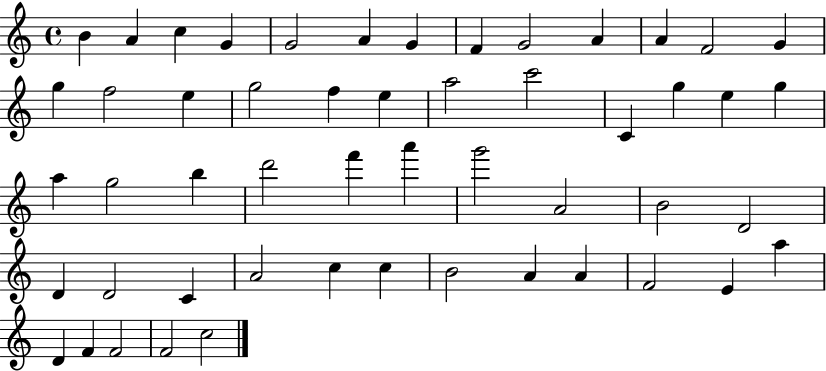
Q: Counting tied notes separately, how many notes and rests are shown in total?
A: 52